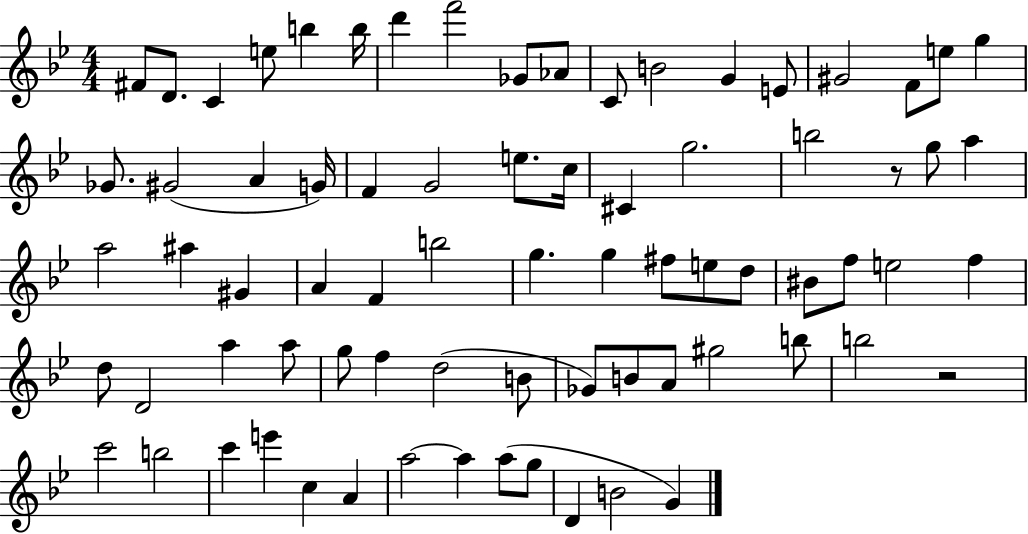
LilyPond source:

{
  \clef treble
  \numericTimeSignature
  \time 4/4
  \key bes \major
  fis'8 d'8. c'4 e''8 b''4 b''16 | d'''4 f'''2 ges'8 aes'8 | c'8 b'2 g'4 e'8 | gis'2 f'8 e''8 g''4 | \break ges'8. gis'2( a'4 g'16) | f'4 g'2 e''8. c''16 | cis'4 g''2. | b''2 r8 g''8 a''4 | \break a''2 ais''4 gis'4 | a'4 f'4 b''2 | g''4. g''4 fis''8 e''8 d''8 | bis'8 f''8 e''2 f''4 | \break d''8 d'2 a''4 a''8 | g''8 f''4 d''2( b'8 | ges'8) b'8 a'8 gis''2 b''8 | b''2 r2 | \break c'''2 b''2 | c'''4 e'''4 c''4 a'4 | a''2~ a''4 a''8( g''8 | d'4 b'2 g'4) | \break \bar "|."
}